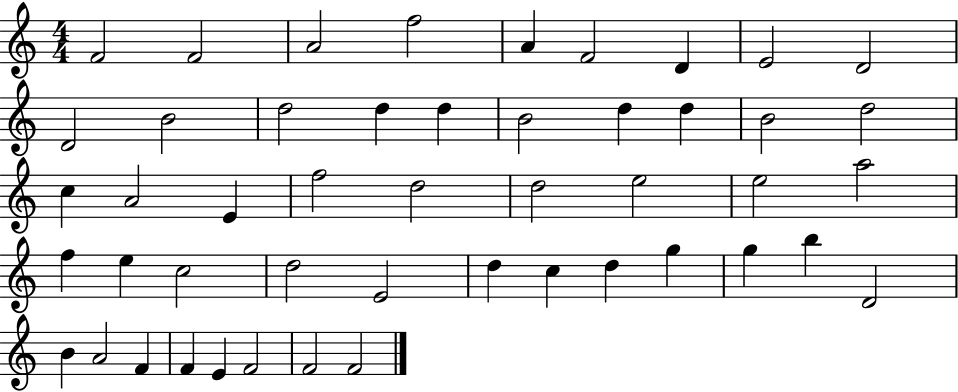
X:1
T:
M:4/4
L:1/8
K:C
F4 F4 | A4 f4 | A2 F4 D2 | E4 D4 |
D4 B4 | d4 d2 d2 | B4 d2 d2 | B4 d4 |
c2 A4 E2 | f4 d4 | d4 e4 | e4 a4 |
f2 e2 c4 | d4 E4 | d2 c2 d2 g2 | g2 b2 D4 |
B2 A4 F2 | F2 E2 F4 | F4 F4 |]